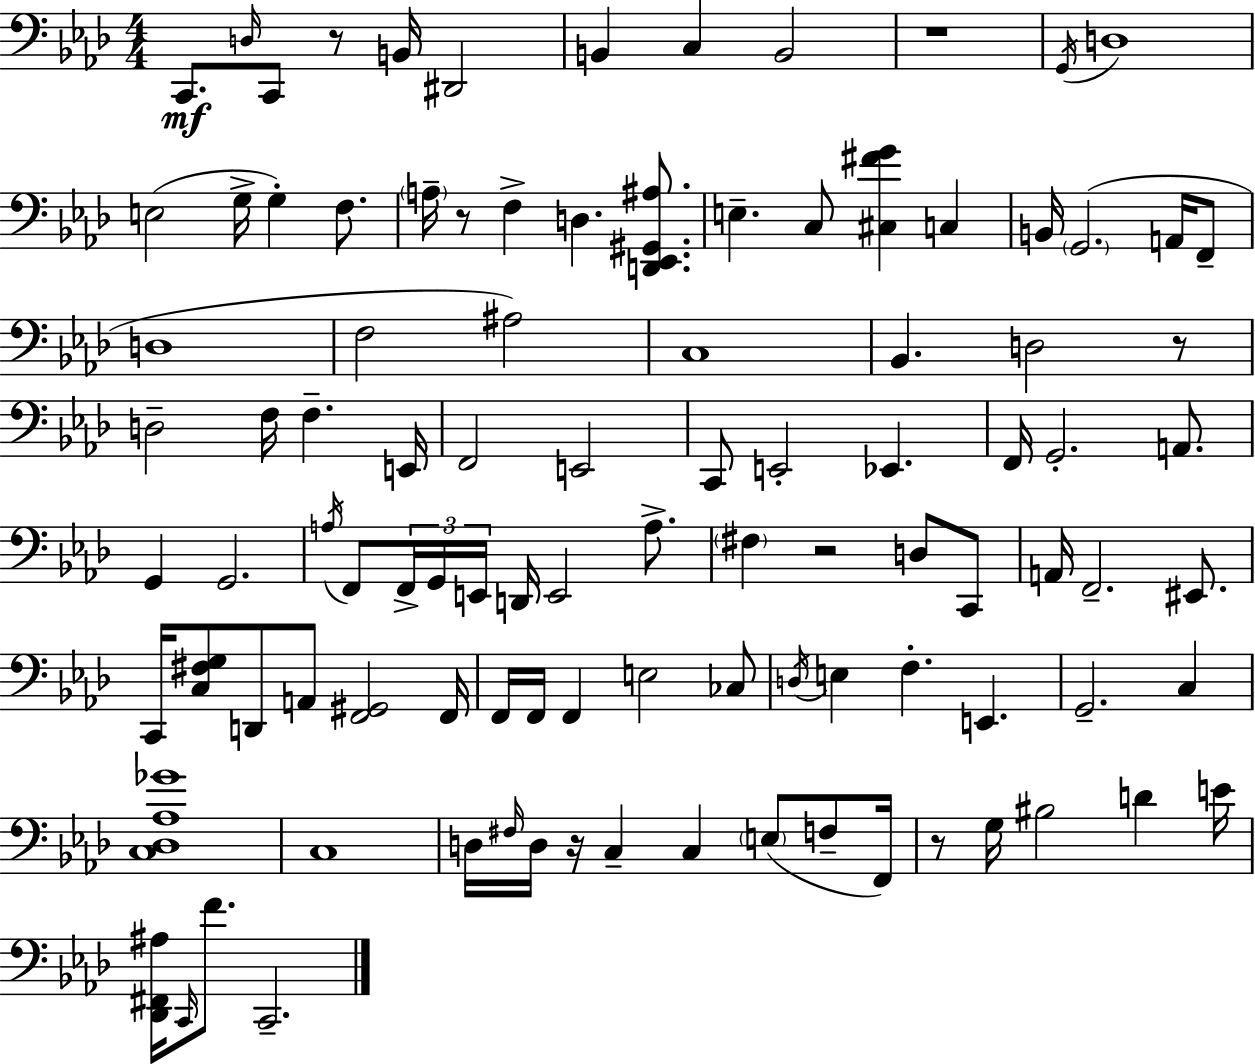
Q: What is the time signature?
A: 4/4